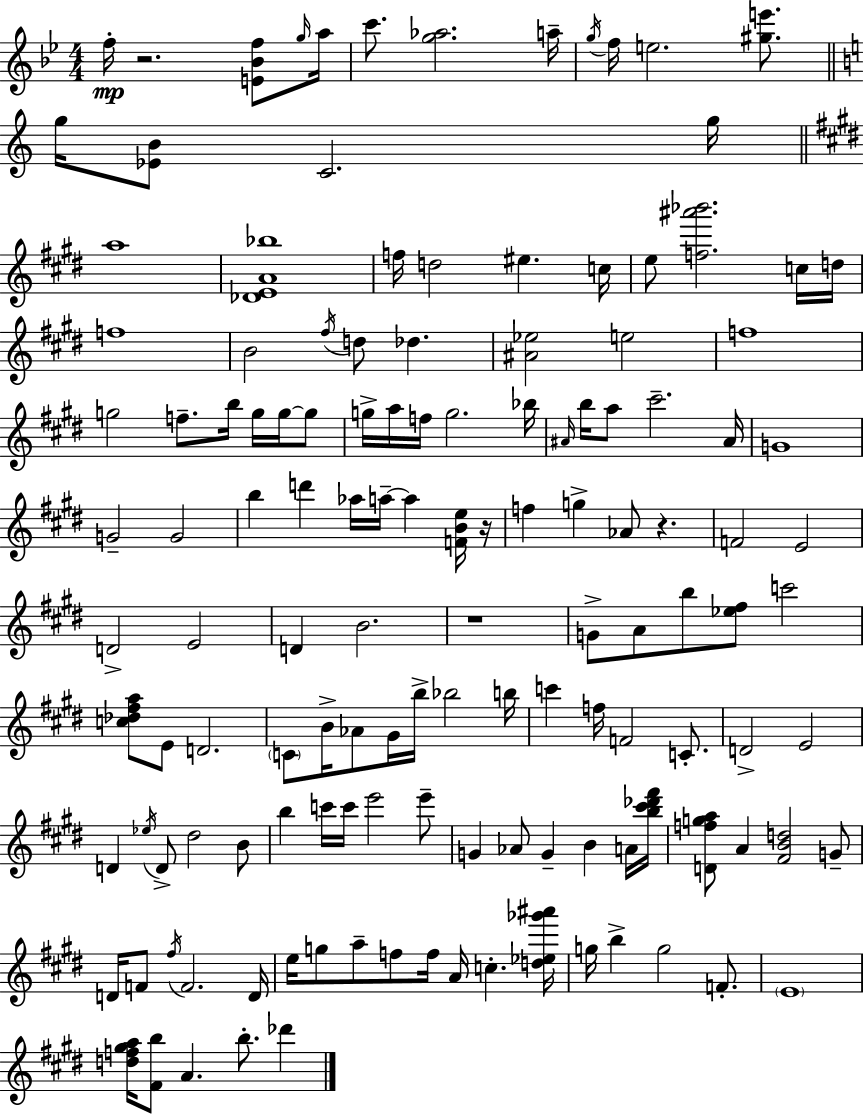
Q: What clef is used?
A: treble